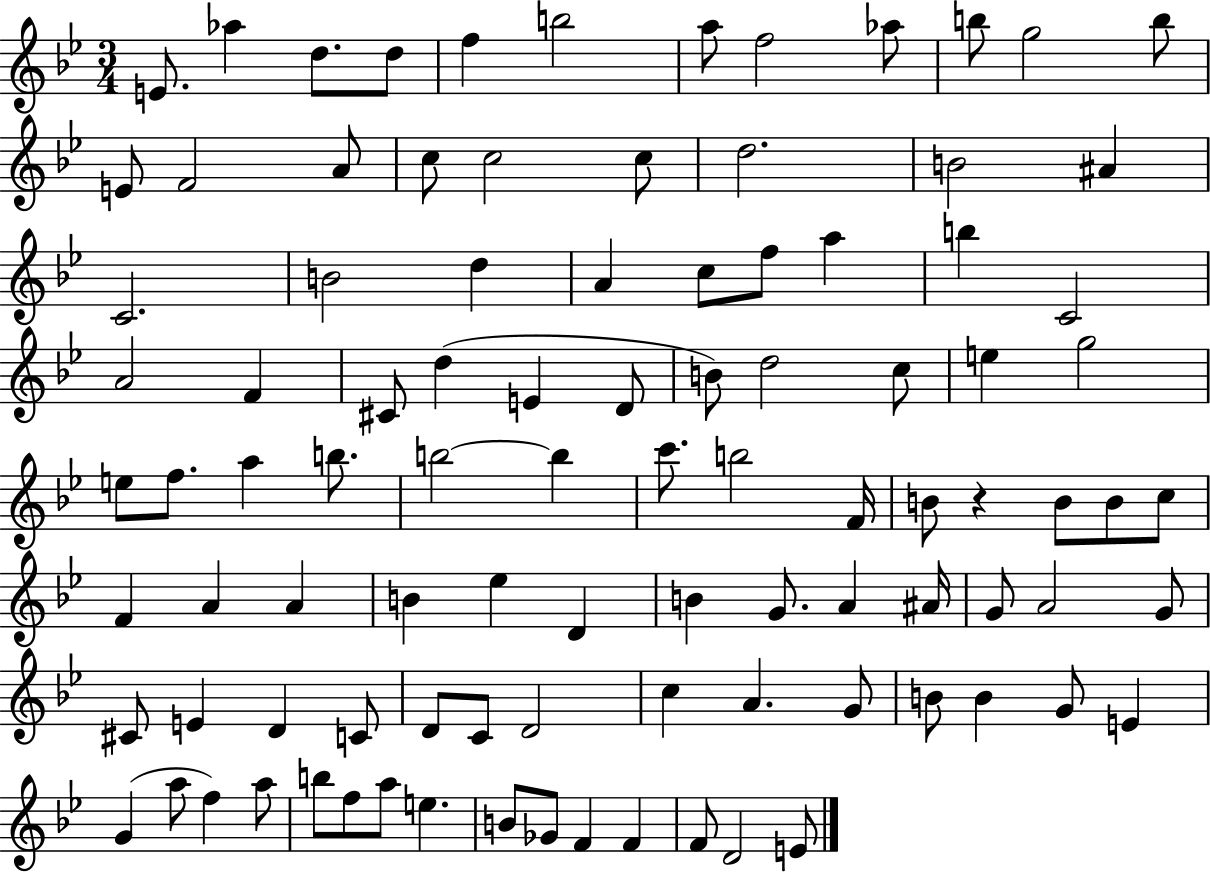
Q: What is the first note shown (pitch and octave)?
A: E4